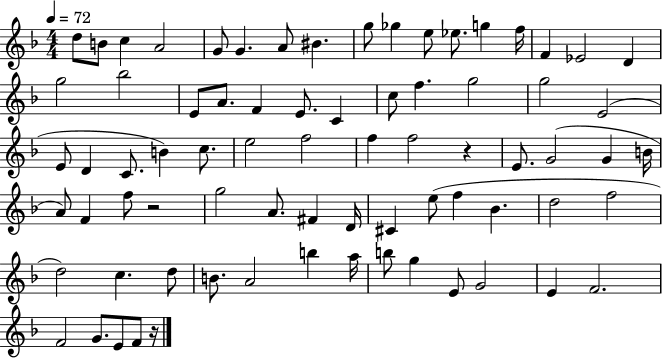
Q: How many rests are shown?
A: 3